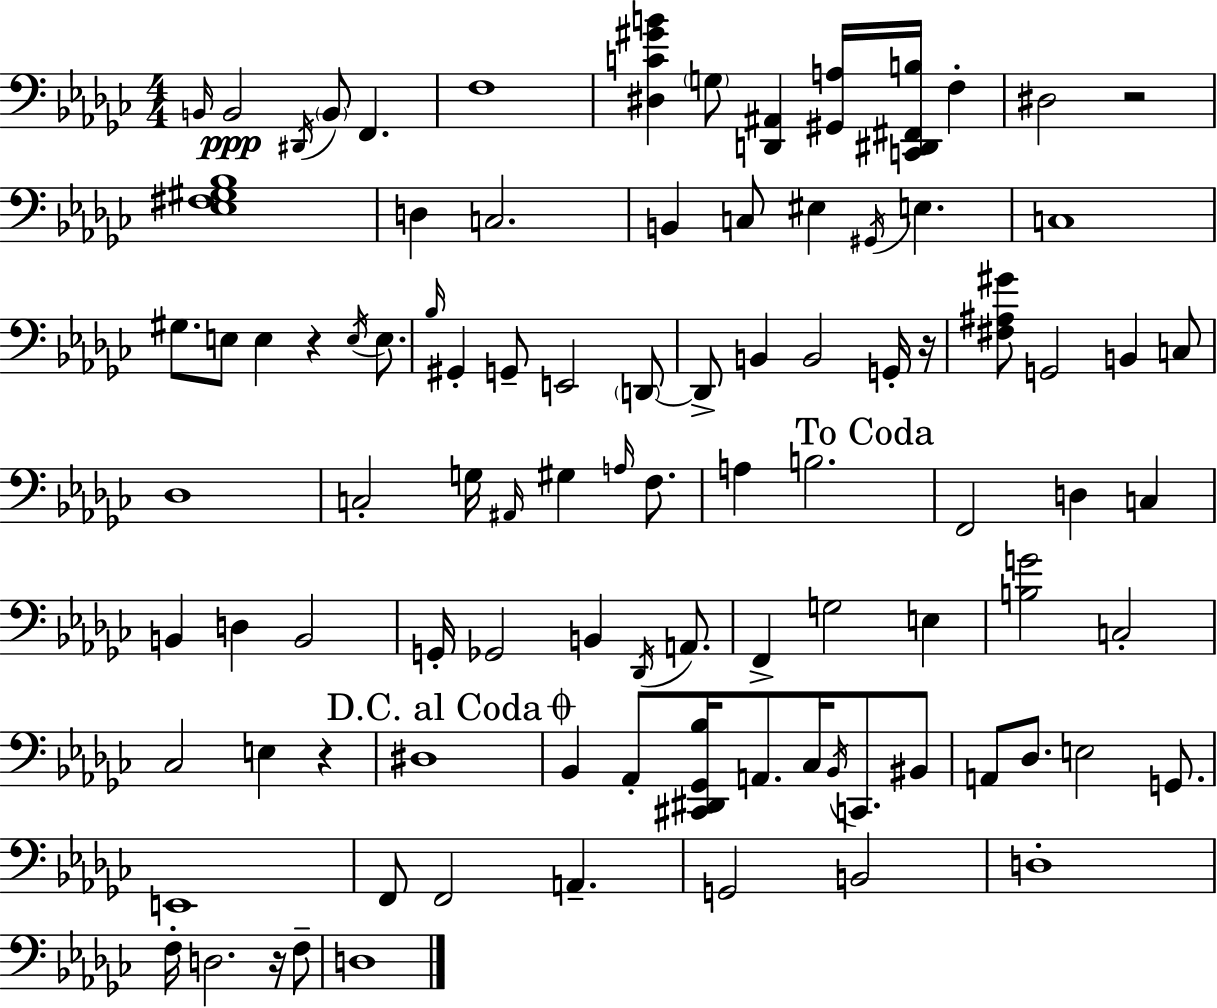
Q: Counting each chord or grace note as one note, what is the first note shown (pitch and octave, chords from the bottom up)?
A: B2